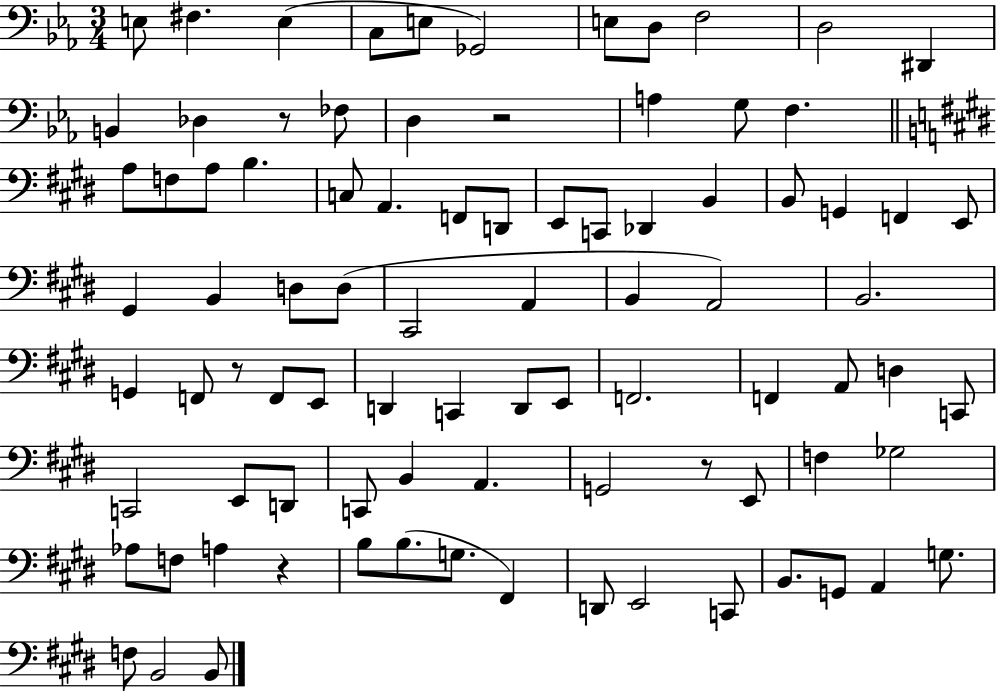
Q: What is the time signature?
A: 3/4